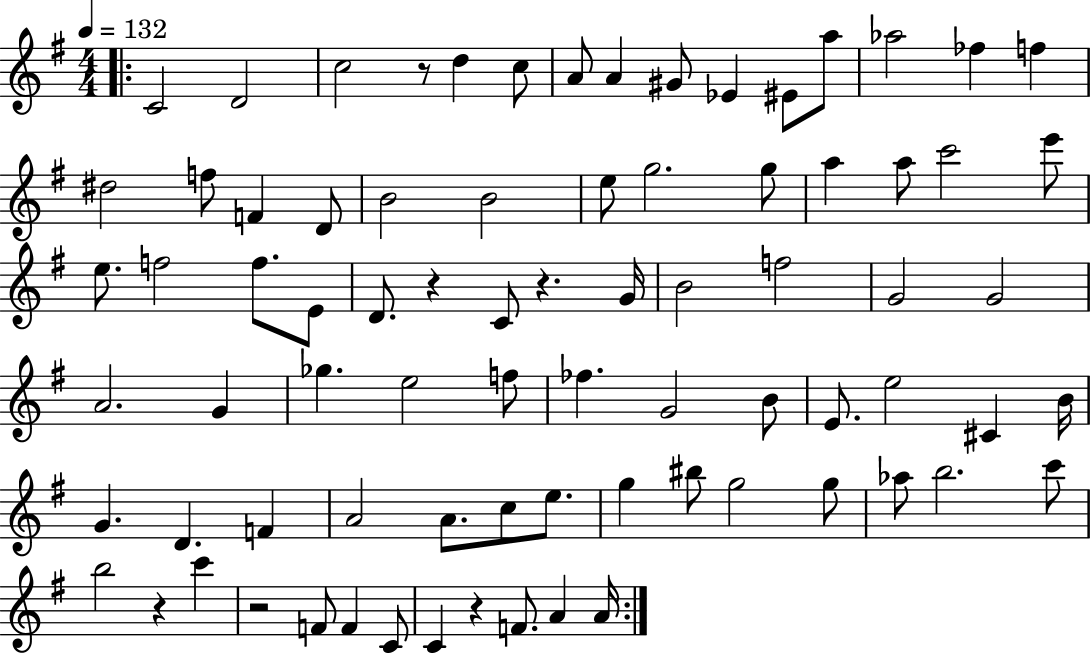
C4/h D4/h C5/h R/e D5/q C5/e A4/e A4/q G#4/e Eb4/q E#4/e A5/e Ab5/h Fb5/q F5/q D#5/h F5/e F4/q D4/e B4/h B4/h E5/e G5/h. G5/e A5/q A5/e C6/h E6/e E5/e. F5/h F5/e. E4/e D4/e. R/q C4/e R/q. G4/s B4/h F5/h G4/h G4/h A4/h. G4/q Gb5/q. E5/h F5/e Fb5/q. G4/h B4/e E4/e. E5/h C#4/q B4/s G4/q. D4/q. F4/q A4/h A4/e. C5/e E5/e. G5/q B#5/e G5/h G5/e Ab5/e B5/h. C6/e B5/h R/q C6/q R/h F4/e F4/q C4/e C4/q R/q F4/e. A4/q A4/s